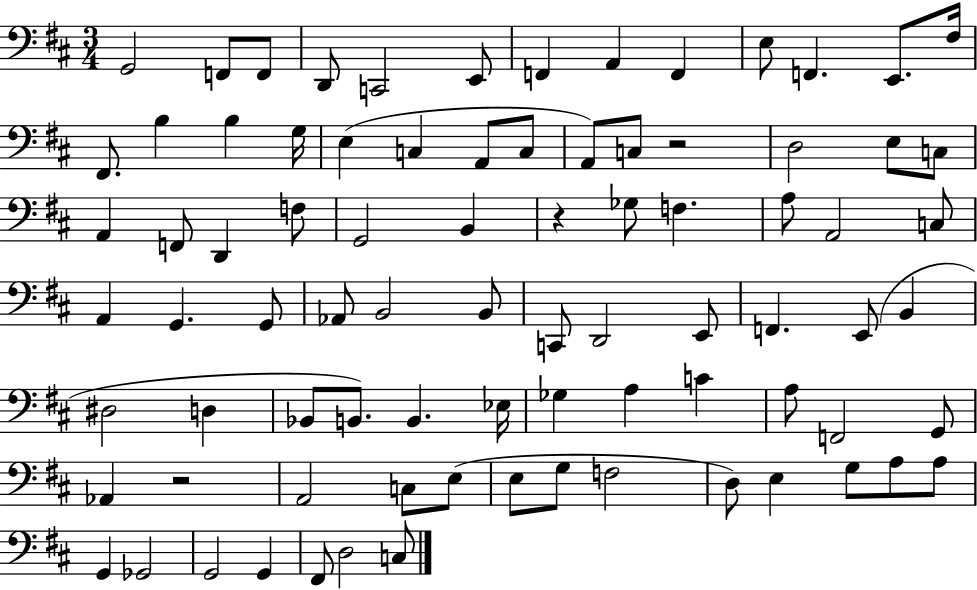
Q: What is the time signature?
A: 3/4